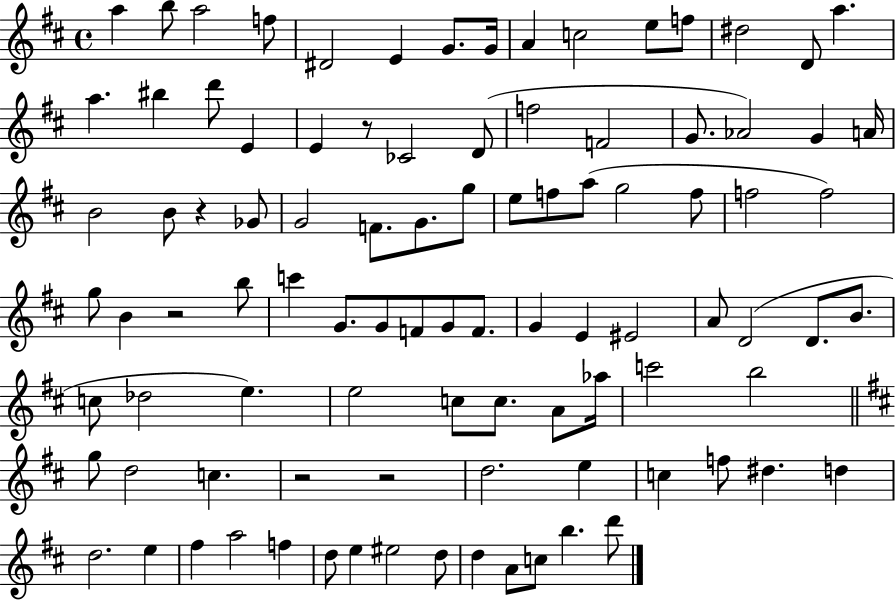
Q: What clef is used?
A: treble